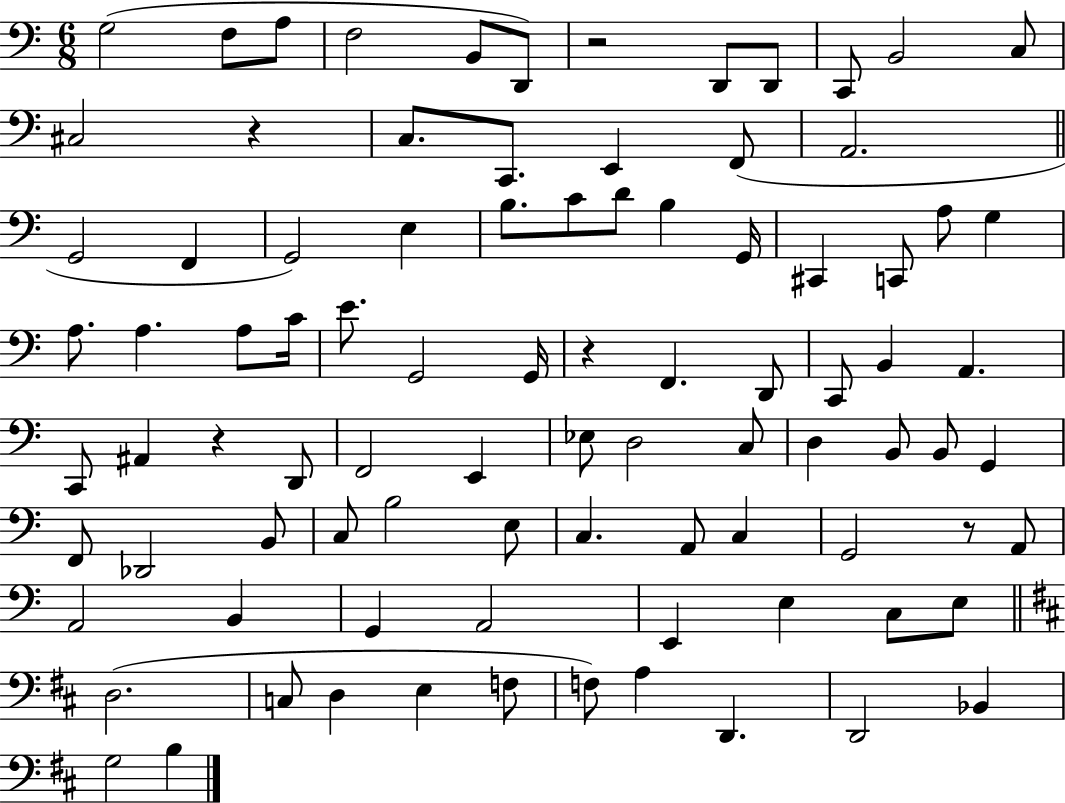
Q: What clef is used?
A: bass